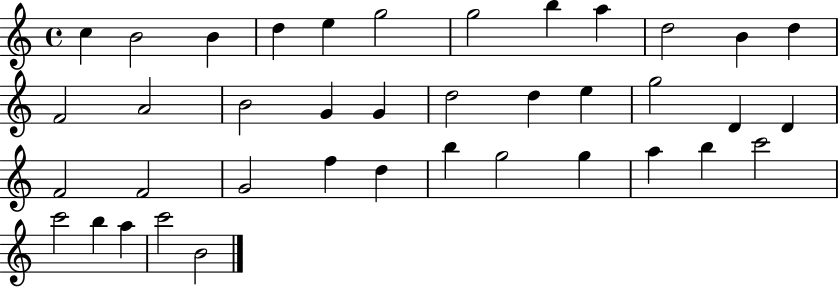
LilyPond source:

{
  \clef treble
  \time 4/4
  \defaultTimeSignature
  \key c \major
  c''4 b'2 b'4 | d''4 e''4 g''2 | g''2 b''4 a''4 | d''2 b'4 d''4 | \break f'2 a'2 | b'2 g'4 g'4 | d''2 d''4 e''4 | g''2 d'4 d'4 | \break f'2 f'2 | g'2 f''4 d''4 | b''4 g''2 g''4 | a''4 b''4 c'''2 | \break c'''2 b''4 a''4 | c'''2 b'2 | \bar "|."
}